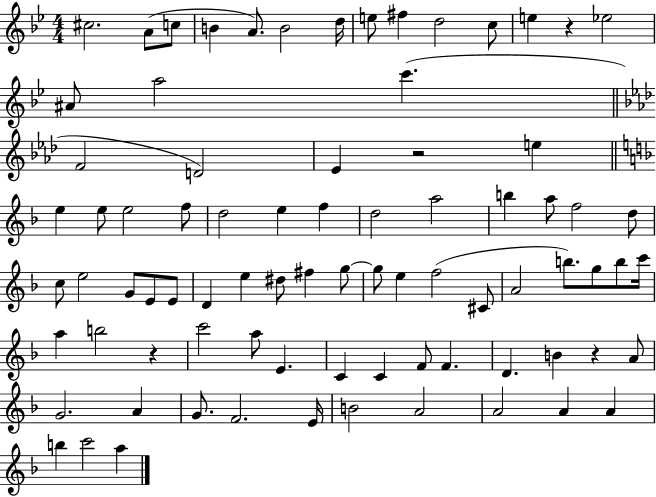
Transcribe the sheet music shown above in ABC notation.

X:1
T:
M:4/4
L:1/8
K:Bb
^c6 (A =c | =B2 A3/2) =B4 d/2 | =e ^f2 d4 c | =e2 z2 _e4 |
^A =a4 (c'3 ||
K:Fm
F4 =D4) | E2 z4 =e2 ||
K:F
e2 e e4 f | d4 e2 f2 | d4 a4 | =b2 a f4 d |
c e4 G E E | D2 e2 ^d ^f2 g- | g e2 (f4 ^C | A4 =b3/2) g =b c'/2 |
a2 =b4 z2 | c'4 a E3 | C2 C2 F F3 | D3 =B2 z2 A |
G6 A2 | G3/2 F6 E/2 | =B4 A4 | A4 A2 A2 |
=b2 c'4 a2 |]